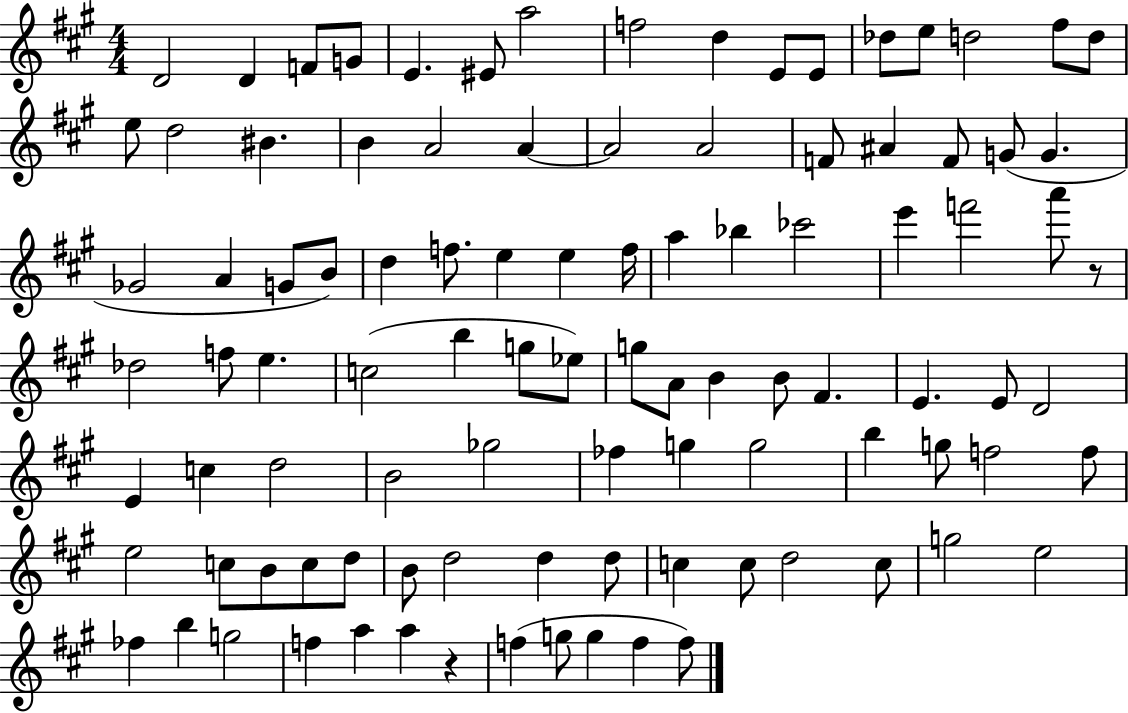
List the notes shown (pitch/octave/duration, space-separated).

D4/h D4/q F4/e G4/e E4/q. E#4/e A5/h F5/h D5/q E4/e E4/e Db5/e E5/e D5/h F#5/e D5/e E5/e D5/h B#4/q. B4/q A4/h A4/q A4/h A4/h F4/e A#4/q F4/e G4/e G4/q. Gb4/h A4/q G4/e B4/e D5/q F5/e. E5/q E5/q F5/s A5/q Bb5/q Cb6/h E6/q F6/h A6/e R/e Db5/h F5/e E5/q. C5/h B5/q G5/e Eb5/e G5/e A4/e B4/q B4/e F#4/q. E4/q. E4/e D4/h E4/q C5/q D5/h B4/h Gb5/h Fb5/q G5/q G5/h B5/q G5/e F5/h F5/e E5/h C5/e B4/e C5/e D5/e B4/e D5/h D5/q D5/e C5/q C5/e D5/h C5/e G5/h E5/h Fb5/q B5/q G5/h F5/q A5/q A5/q R/q F5/q G5/e G5/q F5/q F5/e